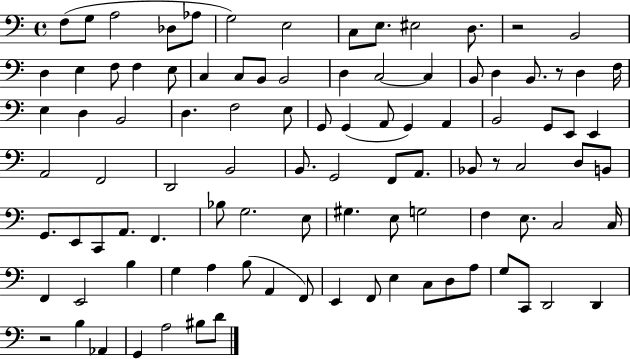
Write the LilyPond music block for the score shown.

{
  \clef bass
  \time 4/4
  \defaultTimeSignature
  \key c \major
  f8( g8 a2 des8 aes8 | g2) e2 | c8 e8. eis2 d8. | r2 b,2 | \break d4 e4 f8 f4 e8 | c4 c8 b,8 b,2 | d4 c2~ c4 | b,8 d4 b,8. r8 d4 f16 | \break e4 d4 b,2 | d4. f2 e8 | g,8 g,4( a,8 g,4) a,4 | b,2 g,8 e,8 e,4 | \break a,2 f,2 | d,2 b,2 | b,8. g,2 f,8 a,8. | bes,8 r8 c2 d8 b,8 | \break g,8. e,8 c,8 a,8. f,4. | bes8 g2. e8 | gis4. e8 g2 | f4 e8. c2 c16 | \break f,4 e,2 b4 | g4 a4 b8( a,4 f,8) | e,4 f,8 e4 c8 d8 a8 | g8 c,8 d,2 d,4 | \break r2 b4 aes,4 | g,4 a2 bis8 d'8 | \bar "|."
}